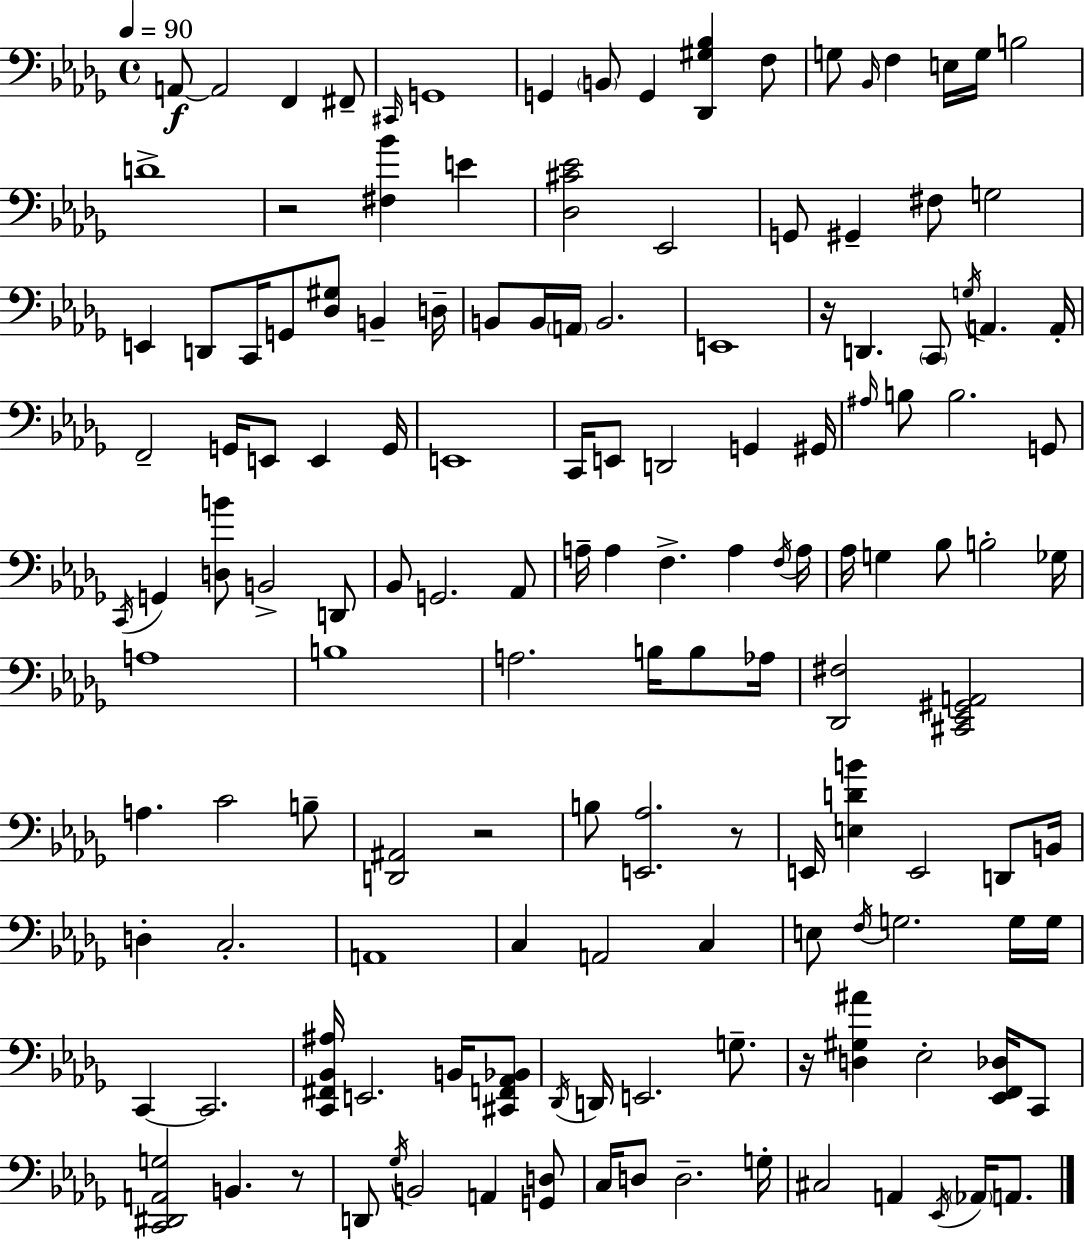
A2/e A2/h F2/q F#2/e {C#2/s} G2/w G2/q B2/e G2/q [Db2,G#3,Bb3]/q F3/e G3/e {Bb2/s} F3/q E3/s G3/s B3/h D4/w R/h [F#3,Bb4]/q E4/q [Db3,C#4,Eb4]/h Eb2/h G2/e G#2/q F#3/e G3/h E2/q D2/e C2/s G2/e [Db3,G#3]/e B2/q D3/s B2/e B2/s A2/s B2/h. E2/w R/s D2/q. C2/e {G3/s} A2/q. A2/s F2/h G2/s E2/e E2/q G2/s E2/w C2/s E2/e D2/h G2/q G#2/s {A#3/s} B3/e B3/h. G2/e {C2/s} G2/q [D3,B4]/e B2/h D2/e Bb2/e G2/h. Ab2/e A3/s A3/q F3/q. A3/q {F3/s} A3/s Ab3/s G3/q Bb3/e B3/h Gb3/s A3/w B3/w A3/h. B3/s B3/e Ab3/s [Db2,F#3]/h [C#2,Eb2,G#2,A2]/h A3/q. C4/h B3/e [D2,A#2]/h R/h B3/e [E2,Ab3]/h. R/e E2/s [E3,D4,B4]/q E2/h D2/e B2/s D3/q C3/h. A2/w C3/q A2/h C3/q E3/e {F3/s} G3/h. G3/s G3/s C2/q C2/h. [C2,F#2,Bb2,A#3]/s E2/h. B2/s [C#2,F2,Ab2,Bb2]/e {Db2/s} D2/s E2/h. G3/e. R/s [D3,G#3,A#4]/q Eb3/h [Eb2,F2,Db3]/s C2/e [C2,D#2,A2,G3]/h B2/q. R/e D2/e {Gb3/s} B2/h A2/q [G2,D3]/e C3/s D3/e D3/h. G3/s C#3/h A2/q {Eb2/s} Ab2/s A2/e.